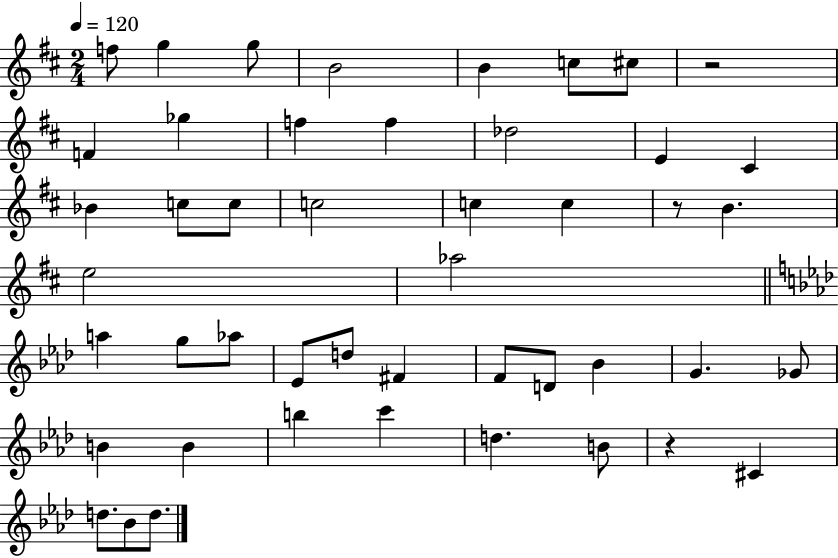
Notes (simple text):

F5/e G5/q G5/e B4/h B4/q C5/e C#5/e R/h F4/q Gb5/q F5/q F5/q Db5/h E4/q C#4/q Bb4/q C5/e C5/e C5/h C5/q C5/q R/e B4/q. E5/h Ab5/h A5/q G5/e Ab5/e Eb4/e D5/e F#4/q F4/e D4/e Bb4/q G4/q. Gb4/e B4/q B4/q B5/q C6/q D5/q. B4/e R/q C#4/q D5/e. Bb4/e D5/e.